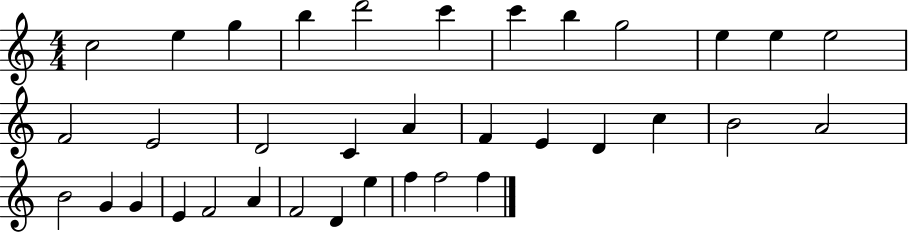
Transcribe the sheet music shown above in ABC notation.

X:1
T:
M:4/4
L:1/8
K:C
c4 e2 g2 | b2 d'4 c'2 | c'2 b2 g4 | e2 e2 e4 |
F4 E4 | D4 C2 A2 | F2 E2 D2 c2 | B4 A4 |
B4 G2 G2 | E2 F4 A2 | F4 D2 e2 | f2 f4 f2 |]